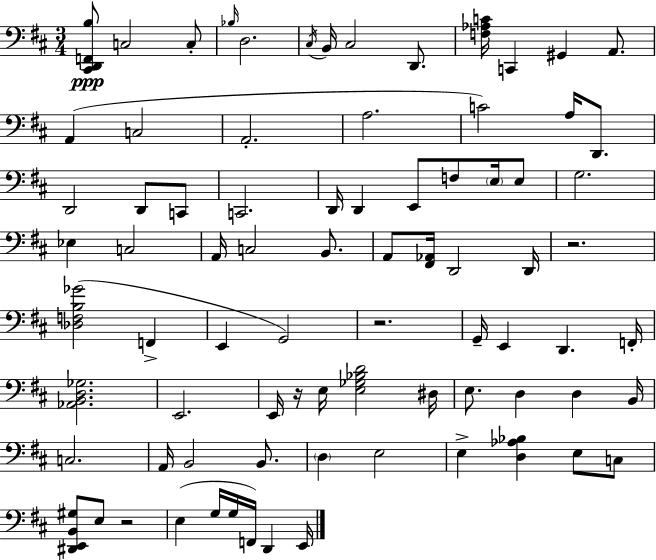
{
  \clef bass
  \numericTimeSignature
  \time 3/4
  \key d \major
  <cis, d, f, b>8\ppp c2 c8-. | \grace { bes16 } d2. | \acciaccatura { cis16 } b,16 cis2 d,8. | <f aes c'>16 c,4 gis,4 a,8. | \break a,4( c2 | a,2.-. | a2. | c'2) a16 d,8. | \break d,2 d,8 c,8 | c,2. | d,16 d,4 e,8 f8 \parenthesize e16 e8 | g2. | \break ees4 c2 | a,16 c2 b,8. | a,8 <fis, aes,>16 d,2 d,16 | r2. | \break <des f b ges'>2( f,4-> | e,4 g,2) | r2. | g,16-- e,4 d,4. f,16-. | \break <aes, b, d ges>2. | e,2. | e,16 r16 e16 <e ges bes d'>2 dis16 | e8. d4 d4 b,16 | \break c2. | a,16 b,2 b,8. | \parenthesize d4 e2 | e4-> <d aes bes>4 e8 c8 | \break <dis, e, b, gis>8 e8 r2 | e4( g16 g16 f,16) d,4 e,16 | \bar "|."
}